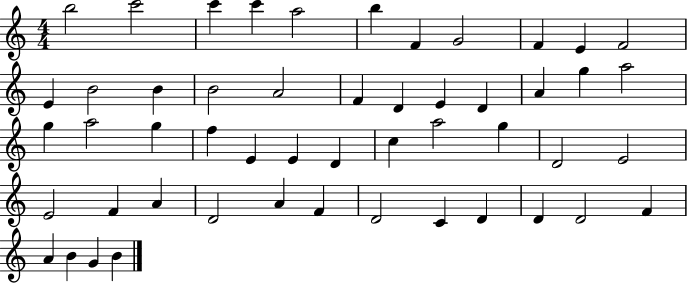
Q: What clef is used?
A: treble